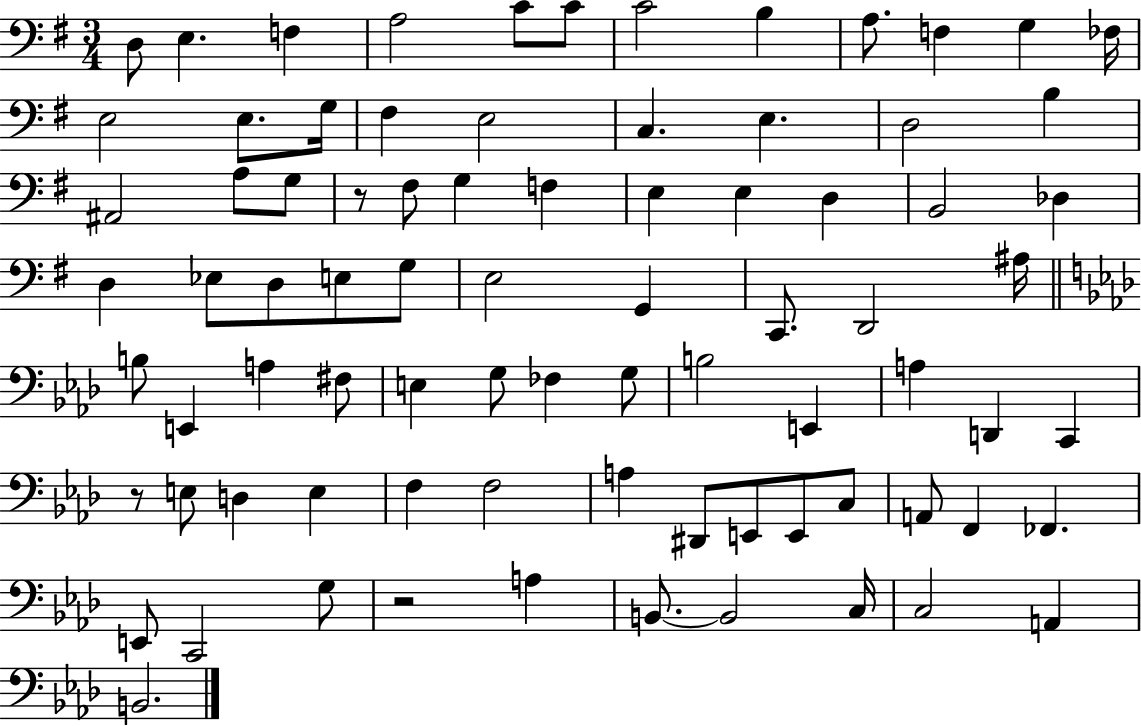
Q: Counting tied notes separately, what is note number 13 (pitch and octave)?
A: E3